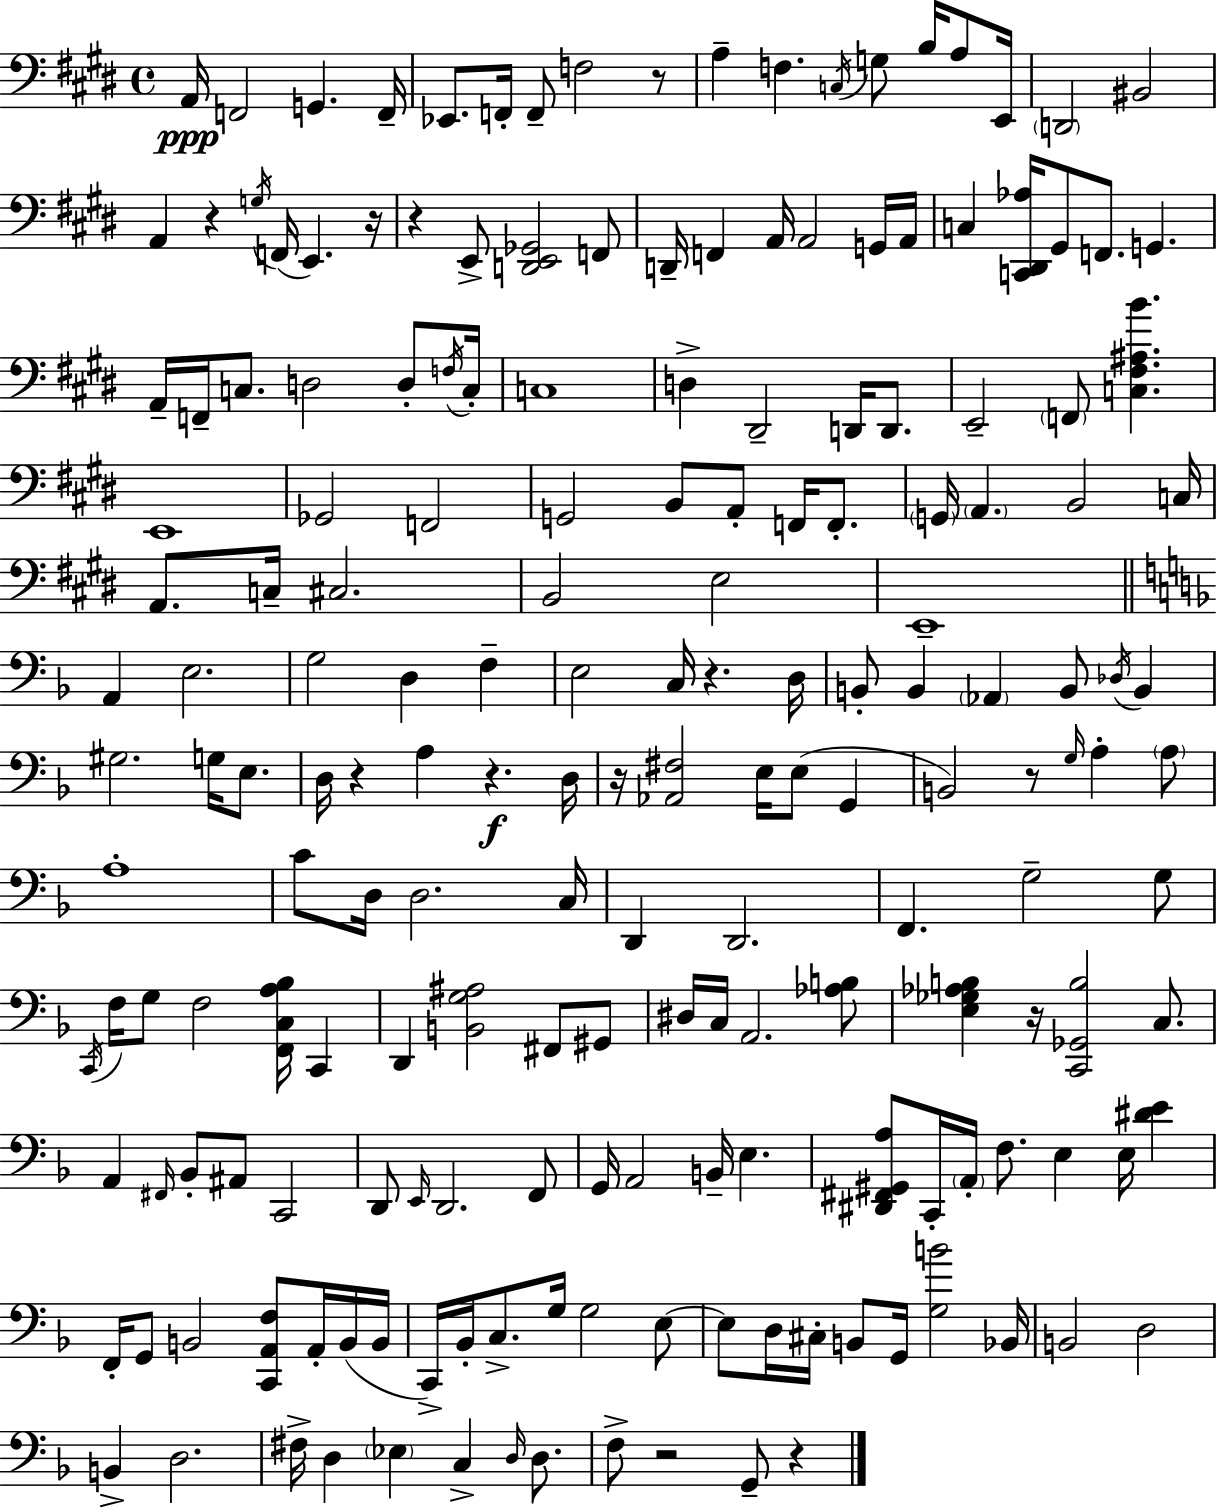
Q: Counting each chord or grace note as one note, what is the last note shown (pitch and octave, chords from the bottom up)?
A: G2